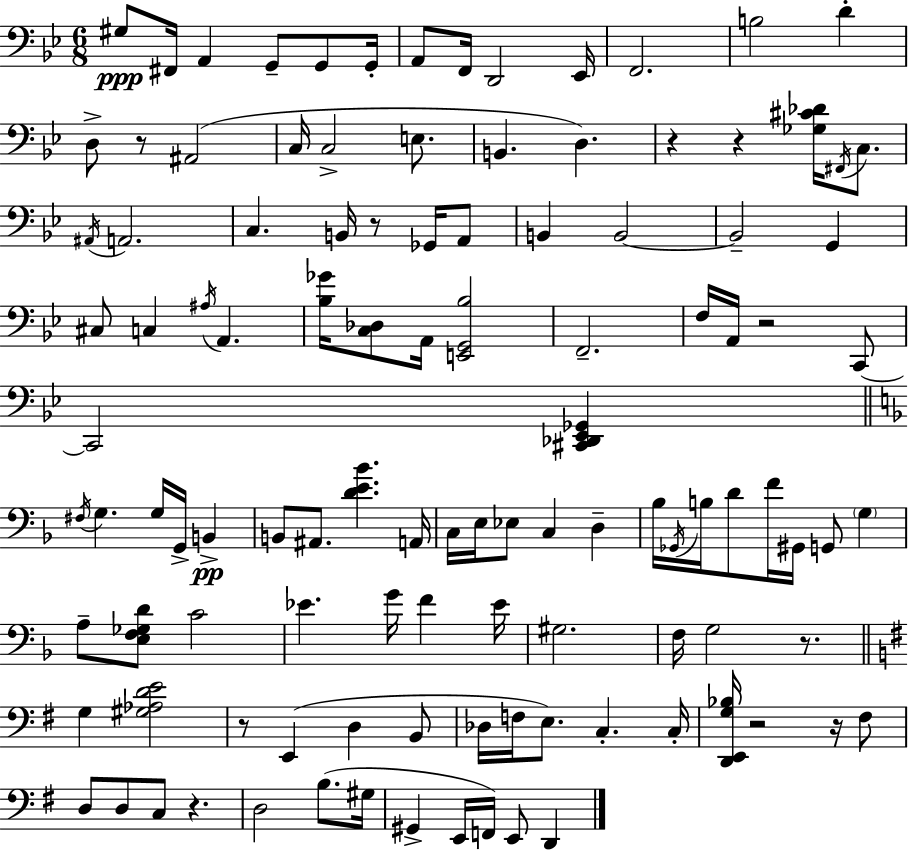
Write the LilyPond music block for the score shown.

{
  \clef bass
  \numericTimeSignature
  \time 6/8
  \key g \minor
  gis8\ppp fis,16 a,4 g,8-- g,8 g,16-. | a,8 f,16 d,2 ees,16 | f,2. | b2 d'4-. | \break d8-> r8 ais,2( | c16 c2-> e8. | b,4. d4.) | r4 r4 <ges cis' des'>16 \acciaccatura { fis,16 } c8. | \break \acciaccatura { ais,16 } a,2. | c4. b,16 r8 ges,16 a,8 | b,4 b,2~ | b,2-- g,4 | \break cis8 c4 \acciaccatura { ais16 } a,4. | <bes ges'>16 <c des>8 a,16 <e, g, bes>2 | f,2.-- | f16 a,16 r2 c,8~ | \break c,2 <cis, des, ees, ges,>4 | \bar "||" \break \key d \minor \acciaccatura { fis16 } g4. g16 g,16-> b,4->\pp | b,8 ais,8. <d' e' bes'>4. a,16 | c16 e16 ees8 c4 d4-- | bes16 \acciaccatura { ges,16 } b16 d'8 f'16 gis,16 g,8 \parenthesize g4 | \break a8-- <e f ges d'>8 c'2 | ees'4. g'16 f'4 ees'16 | gis2. | f16 g2 r8. | \break \bar "||" \break \key e \minor g4 <gis aes d' e'>2 | r8 e,4( d4 b,8 | des16 f16 e8.) c4.-. c16-. | <d, e, g bes>16 r2 r16 fis8 | \break d8 d8 c8 r4. | d2 b8.( gis16 | gis,4-> e,16 f,16) e,8 d,4 | \bar "|."
}